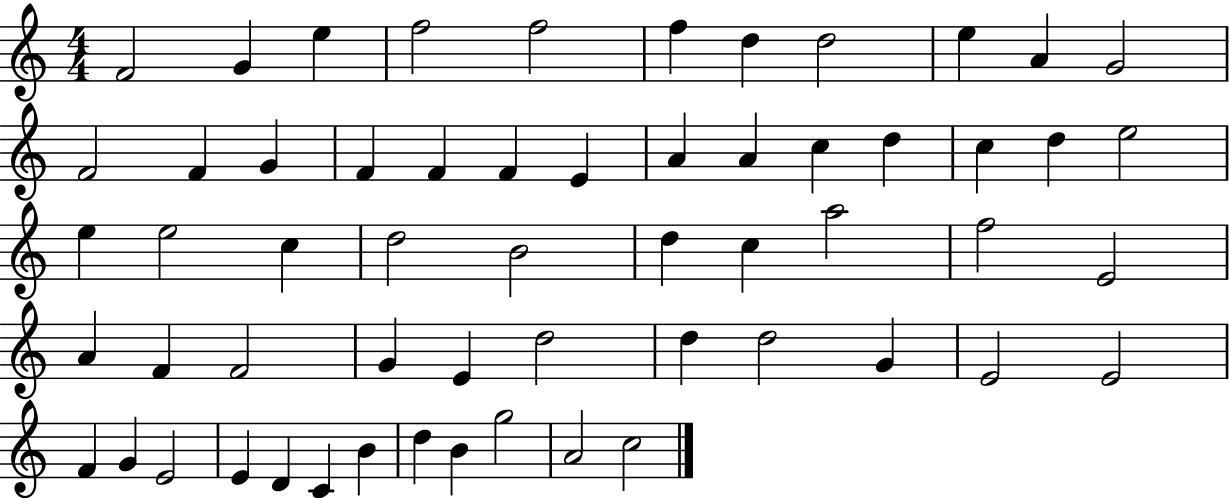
F4/h G4/q E5/q F5/h F5/h F5/q D5/q D5/h E5/q A4/q G4/h F4/h F4/q G4/q F4/q F4/q F4/q E4/q A4/q A4/q C5/q D5/q C5/q D5/q E5/h E5/q E5/h C5/q D5/h B4/h D5/q C5/q A5/h F5/h E4/h A4/q F4/q F4/h G4/q E4/q D5/h D5/q D5/h G4/q E4/h E4/h F4/q G4/q E4/h E4/q D4/q C4/q B4/q D5/q B4/q G5/h A4/h C5/h